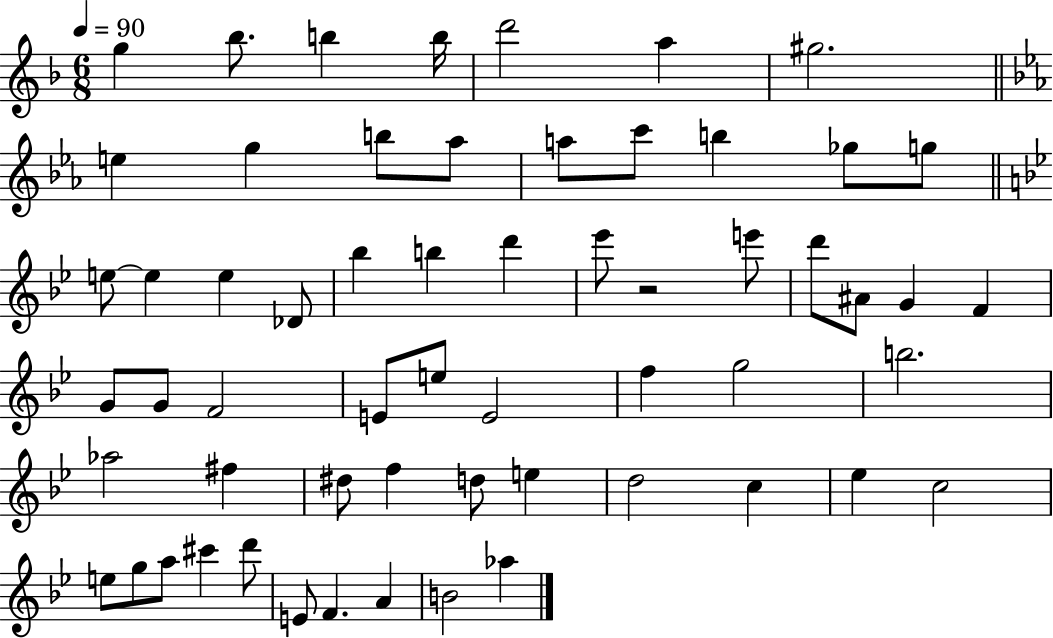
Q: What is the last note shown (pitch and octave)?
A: Ab5